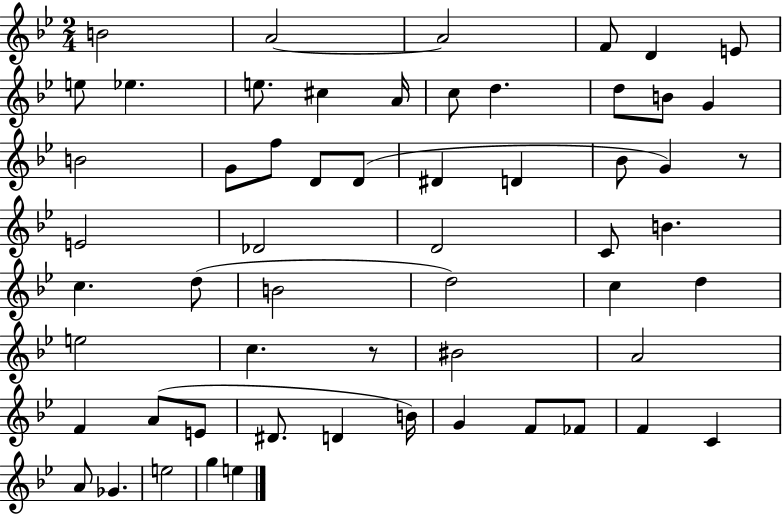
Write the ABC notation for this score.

X:1
T:
M:2/4
L:1/8
K:Bb
=B4 | A4- | A4 | F D2 =E |
=e _e3 | =e3/2 ^c2 A/2 | c d3 | d =B G2 |
=B4 | G f D (D | ^D2 =D2 | B G2) z |
=E4 | _D4 | D4 | C =B3 |
c3 (d | =B4 | d4) | c2 d2 |
=e4 | c3 z | ^B4 | A4 |
F2 (A =E | ^D3/2 =D2 =B/2) | G2 F _F | F2 C2 |
A _G3 | =e4 | g2 =e2 |]